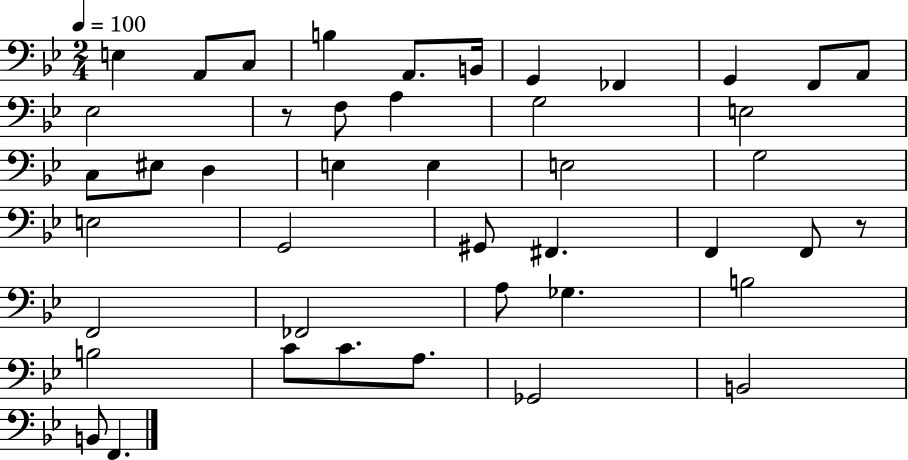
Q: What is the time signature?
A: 2/4